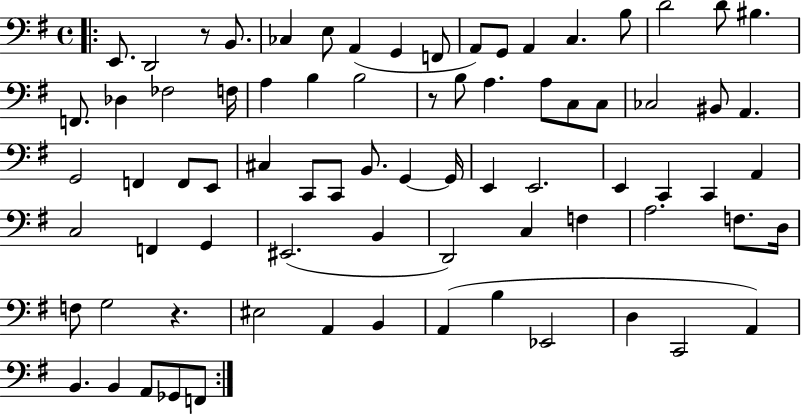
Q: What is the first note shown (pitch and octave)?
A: E2